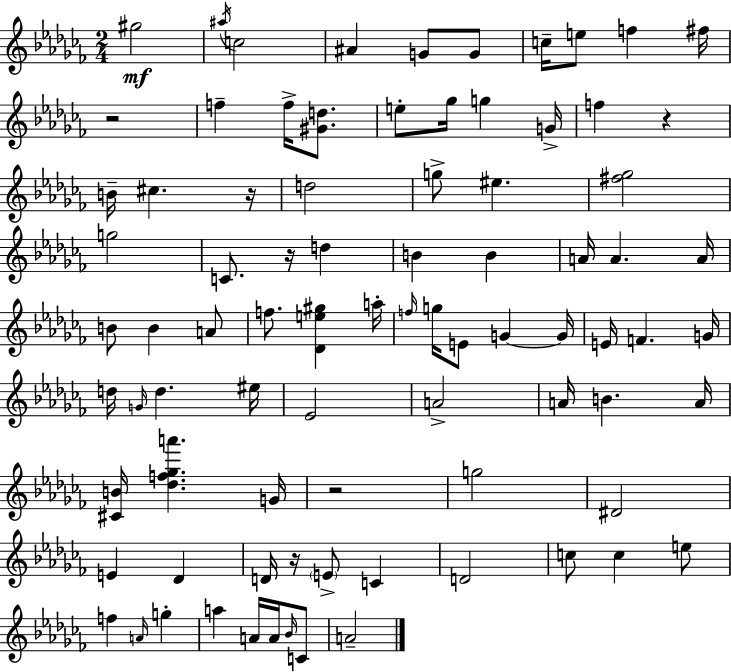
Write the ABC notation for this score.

X:1
T:
M:2/4
L:1/8
K:Abm
!mf!^g4 | {/^a/2} =c4 | ^A2 =G =G | !tenuto!=c/2 =e =f2 ^f/2 |
z4 | !tenuto!=f2 !accent!=f/2 [^G=d]3/2 | .=e g/2 =g2 !accent!=G/2 | =f2 z2 |
!tenuto!=B/2 ^c3 z/2 | =d4 | !accent!=g ^e3 | [^fg]4 |
=g4 | =C3/2 z/2 =d2 | =B2 =B2 | =A/2 =A3 =A/2 |
=B =B2 =A | =f3/2 [D=e^g]2 .=a/2 | {=f/2} =g/2 =E =G2- =G/2 | =E/2 =F3 =G/2 |
=d/2 {=G/2} =d3 ^e/2 | E4 | !accent!=A4 | =A/2 =B3 =A/2 |
[^C=B]/2 [d=fg=a']3 =G/2 | z4 | =g4 | ^D4 |
=E2 D2 | =D/2 z/2 !accent!=E =C2 | =D4 | =c =c2 =e |
=f2 {=A/2} .=g2 | =a2 =A/2 =A/2 {B/2} =C | !tenuto!=A4 |]